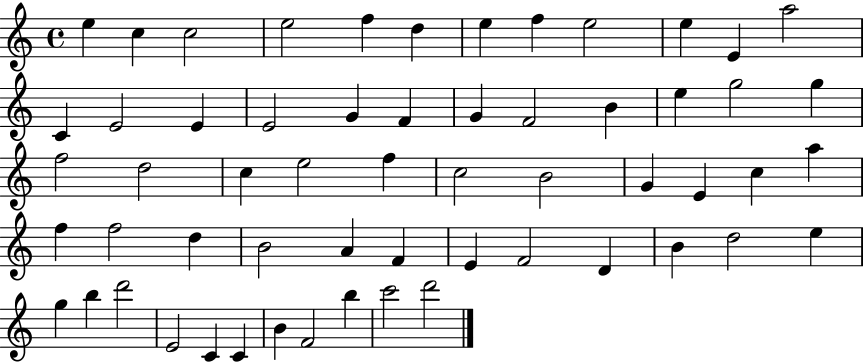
{
  \clef treble
  \time 4/4
  \defaultTimeSignature
  \key c \major
  e''4 c''4 c''2 | e''2 f''4 d''4 | e''4 f''4 e''2 | e''4 e'4 a''2 | \break c'4 e'2 e'4 | e'2 g'4 f'4 | g'4 f'2 b'4 | e''4 g''2 g''4 | \break f''2 d''2 | c''4 e''2 f''4 | c''2 b'2 | g'4 e'4 c''4 a''4 | \break f''4 f''2 d''4 | b'2 a'4 f'4 | e'4 f'2 d'4 | b'4 d''2 e''4 | \break g''4 b''4 d'''2 | e'2 c'4 c'4 | b'4 f'2 b''4 | c'''2 d'''2 | \break \bar "|."
}